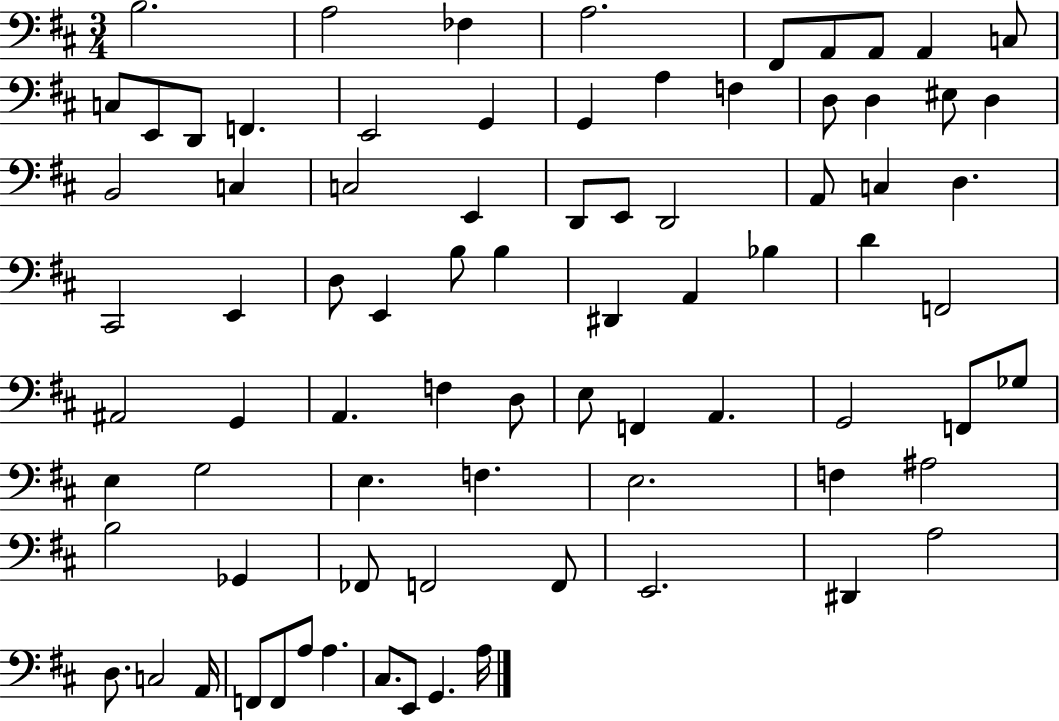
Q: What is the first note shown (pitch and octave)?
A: B3